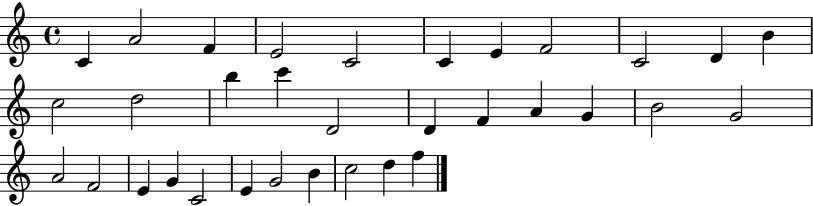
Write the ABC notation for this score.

X:1
T:
M:C
L:1/8
K:C
C2 A4 F2 | E4 C4 | C2 E2 F4 | C4 D2 B2 |
c4 d4 | b2 c'2 D4 | D2 F2 A2 G2 | B4 G4 |
A4 F4 | E2 G2 C4 | E2 G4 B2 | c4 d2 f2 |]